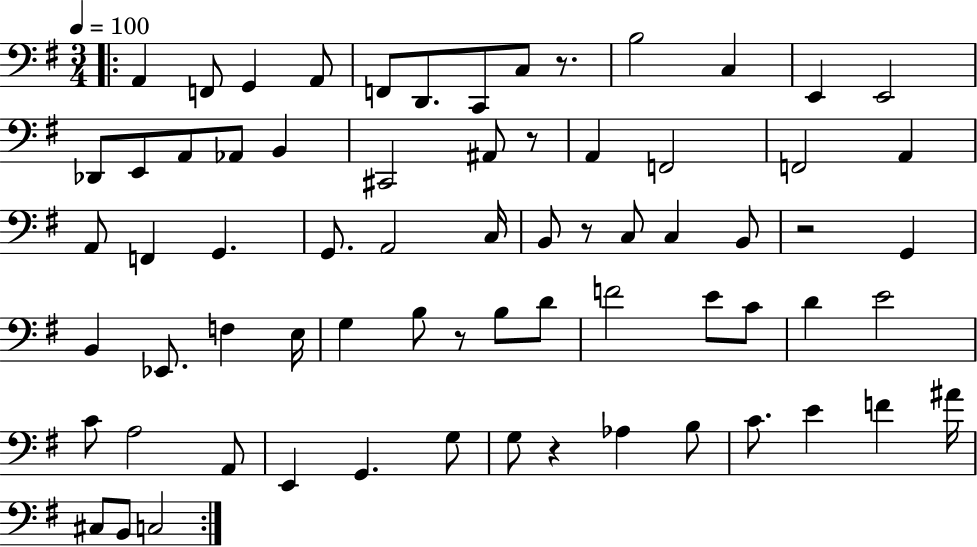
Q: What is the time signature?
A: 3/4